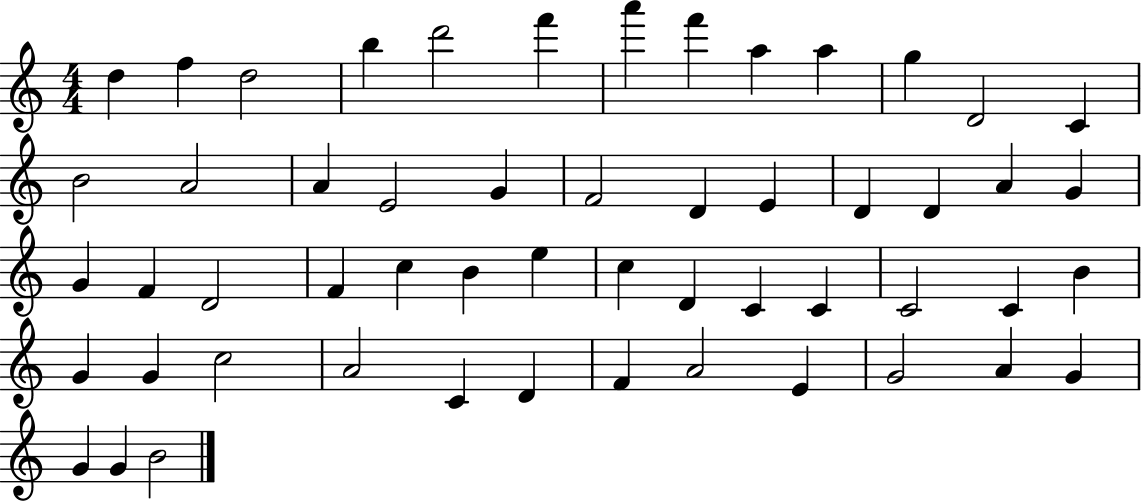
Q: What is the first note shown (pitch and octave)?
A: D5